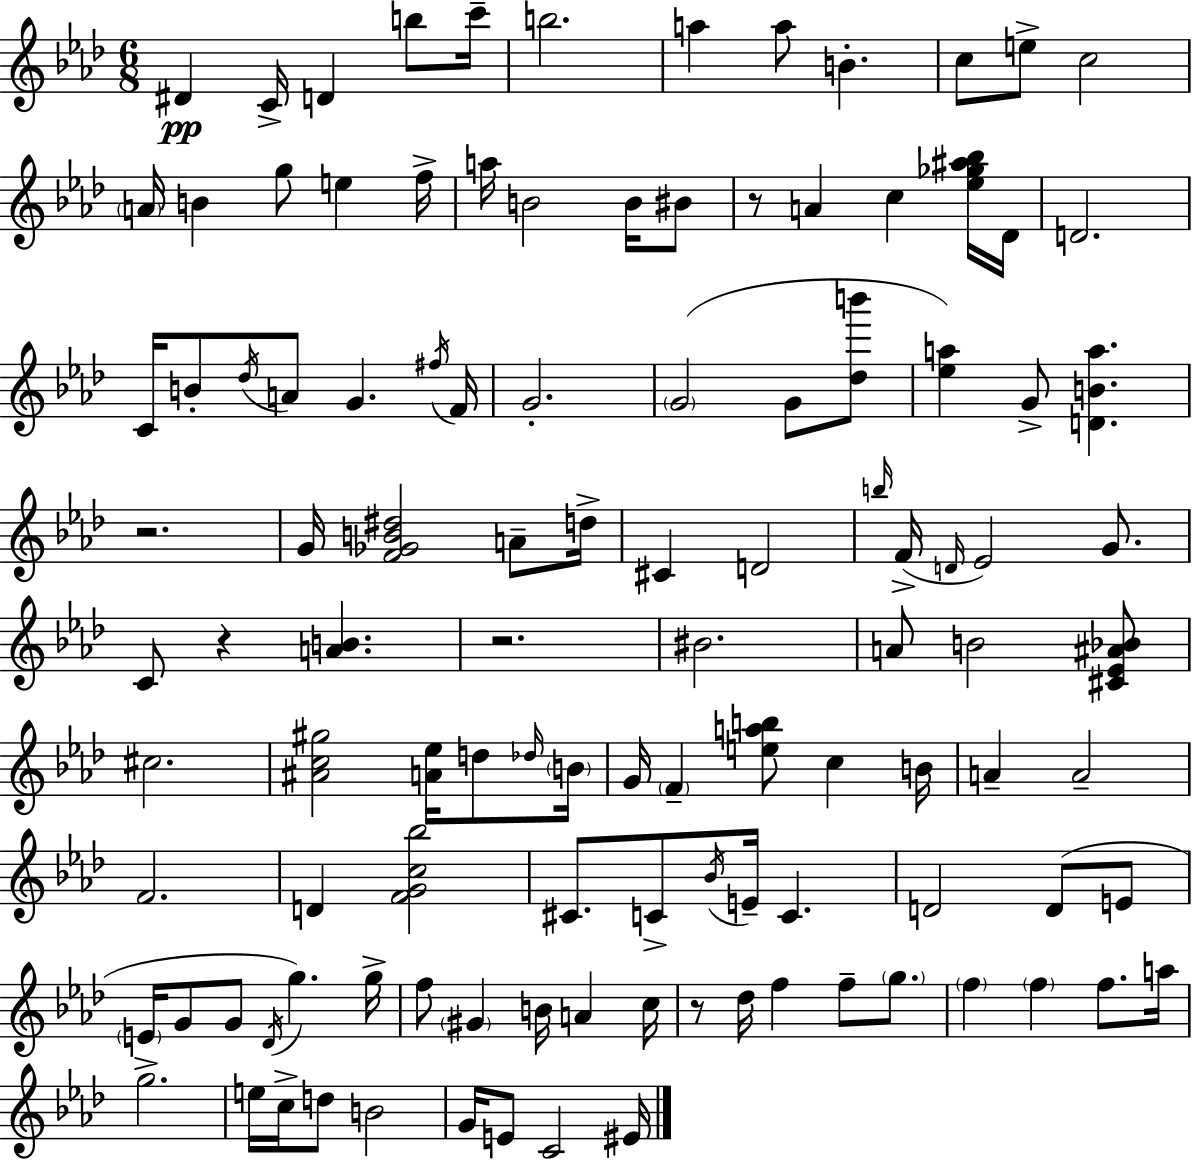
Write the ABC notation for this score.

X:1
T:
M:6/8
L:1/8
K:Ab
!pp!^D2 !accent!C/2 =D2 =b !tenuto!c'/2 | =b6 | =a2 =a .=B3 | c !accent!=e c4 |
=A/2 =B2 g =e2 !accent!f/2 | =a/2 =B4 =B/2 ^B | z =A2 c2 [e_g^ab]/2 D/2 | =D6 |
C/2 .=B {/d/2} =A G3 {/^f/2} =F/2 | .G6 | (G4 G [d=b'] | [e=a]2) !accent!G [=D=B=a]3 |
z6 | G/2 [F_G=B^d]4 !tenuto!=A !accent!=d/2 | ^C2 =D4 | {=b/2} (!accent!F/2 {=D/2} E4) G3/2 |
C z2 [=A=B]3 | z6 | ^B6 | =A =B4 [^CE^A_B] |
^c6 | [^Ac^g]4 [=Ae]/2 =d {_d/2} =B/2 | G/2 !tenuto!F2 [=e=a=b] c2 =B/2 | !tenuto!=A2 !tenuto!=A4 |
F6 | =D2 [FGcb]4 | ^C3/2 !accent!=C {/B/2} !tenuto!=E/2 =C3 | =D4 (=D =E |
=E/2 G G {/D/2} g3) !accent!g/2 | f ^G2 =B/2 =A2 c/2 | z d/2 f2 !tenuto!f g3/2 | f2 f2 f3/2 =a/2 |
!accent!g6 | =e/2 !accent!c/2 =d =B4 | G/2 =E C4 ^E/2 |]